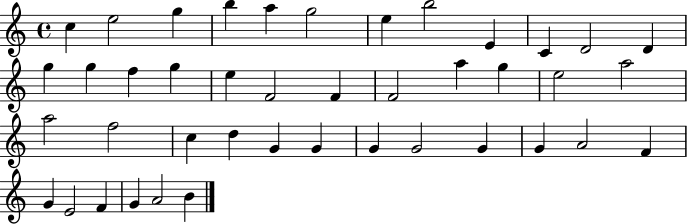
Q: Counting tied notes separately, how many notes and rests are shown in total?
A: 42